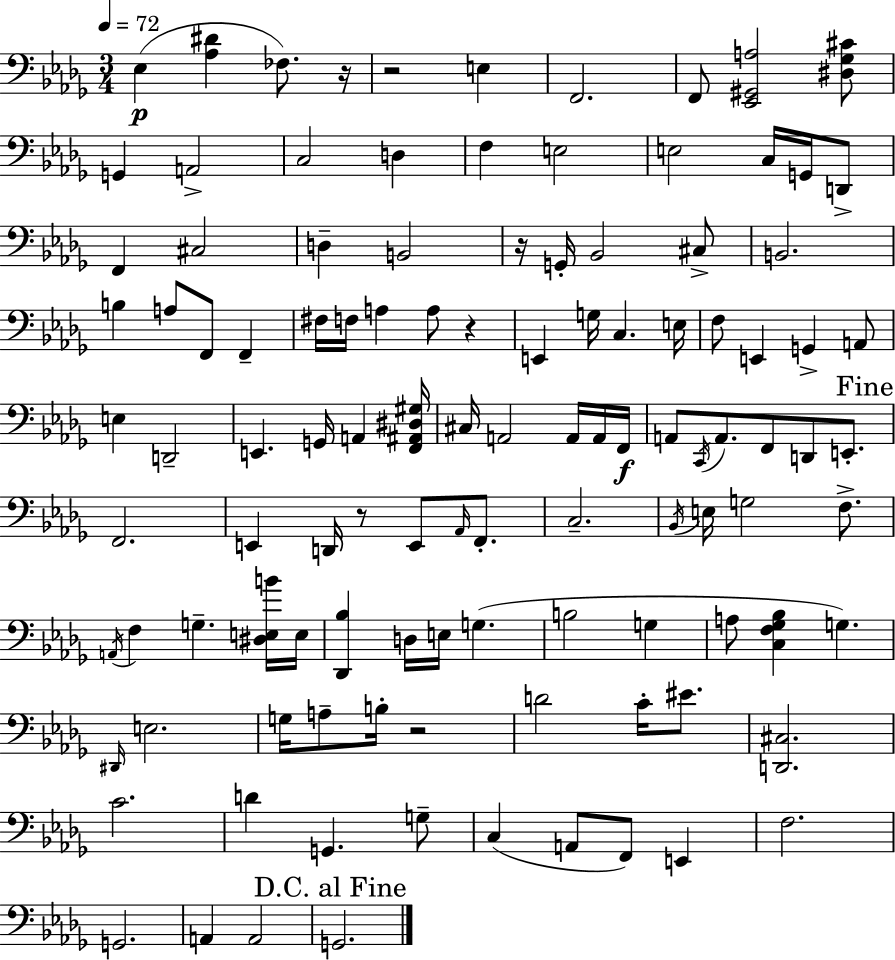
X:1
T:
M:3/4
L:1/8
Q:1/4=72
K:Bbm clef=bass
(!p!E,2 [A,^D]2 _F,3/2) z/2 | z4 =E,2 | F,,6 | F,, [E,,^G,,=A,]4 [^D,_G,^C] |
=G,,2 !accent!=A,,4 | C,4 =D,2 | F,2 =E,4 | =E,4 C,/2 =G,,/2 !accent!=D,, |
F,,2 ^C,4 | !tenuto!=D,2 =B,,4 | z/2 .=G,,/2 B,,4 !accent!^C, | =B,,6 |
=B,2 =A, F,, !tenuto!F,,2 | ^F,/2 =F,/2 =A,2 =A, z2 | =E,,2 =G,/2 C,3 =E,/2 | F, =E,,2 !accent!=G,,2 =A,, |
=E,2 !tenuto!=D,,4 | =E,,3 =G,,/2 =A,,2 [F,,^A,,^D,^G,]/2 | ^C,/2 =A,,4 =A,,/2 =A,,/2 !f!F,,/2 | =A,, {/C,,/2} =A,,3/2 F,, =D,, .=E,,3/2 "^Fine"|
F,,6 | =E,,2 =D,,/2 z =E,, {A,,/2} .F,,3/2 | !tenuto!C,6 | {/B,,/2} =E,/2 =G,4 !accent!F,3/2 |
{/=A,,/2} F,2 !tenuto!=G,3 [^D,=E,=B]/2 =E,/2 | [D,,B,]2 =D,/2 =E,/2 (=G,3 | =B,4 =G,2 | =A, [C,F,G,B,]2 =G,3) |
{^D,,/2} =E,6 | =G,/2 !tenuto!=A, .=B,/2 z4 | =D4 .C/2 ^E3/2 | [=D,,^C,]6 |
C6 | =D2 =G,,3 !tenuto!=G, | (C,2 =A,, F,,) =E,,2 | F,6 |
=G,,6 | =A,,2 =A,,4 | =G,,6 "^D.C. al Fine"|]